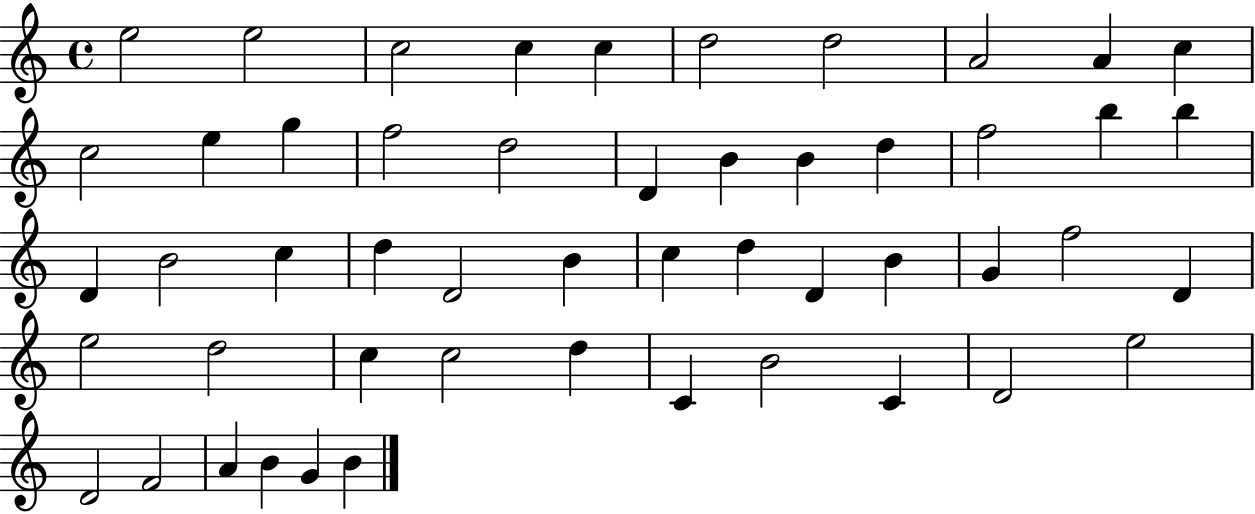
E5/h E5/h C5/h C5/q C5/q D5/h D5/h A4/h A4/q C5/q C5/h E5/q G5/q F5/h D5/h D4/q B4/q B4/q D5/q F5/h B5/q B5/q D4/q B4/h C5/q D5/q D4/h B4/q C5/q D5/q D4/q B4/q G4/q F5/h D4/q E5/h D5/h C5/q C5/h D5/q C4/q B4/h C4/q D4/h E5/h D4/h F4/h A4/q B4/q G4/q B4/q